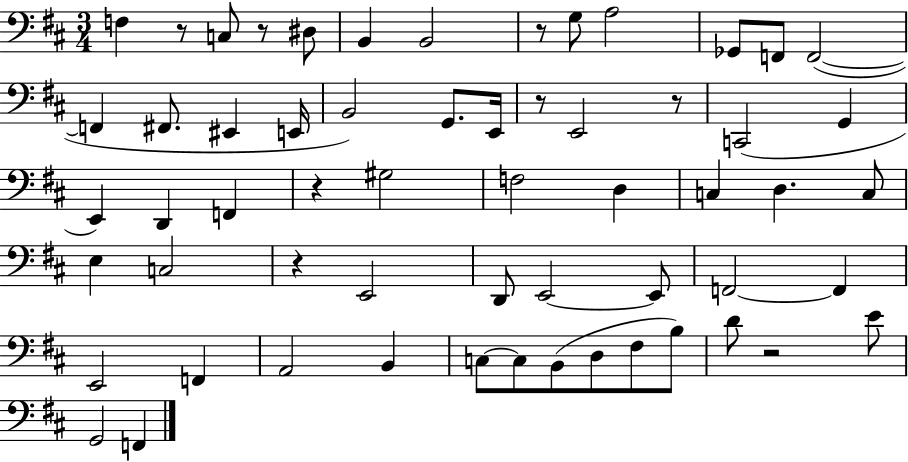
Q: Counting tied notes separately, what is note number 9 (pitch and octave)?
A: F2